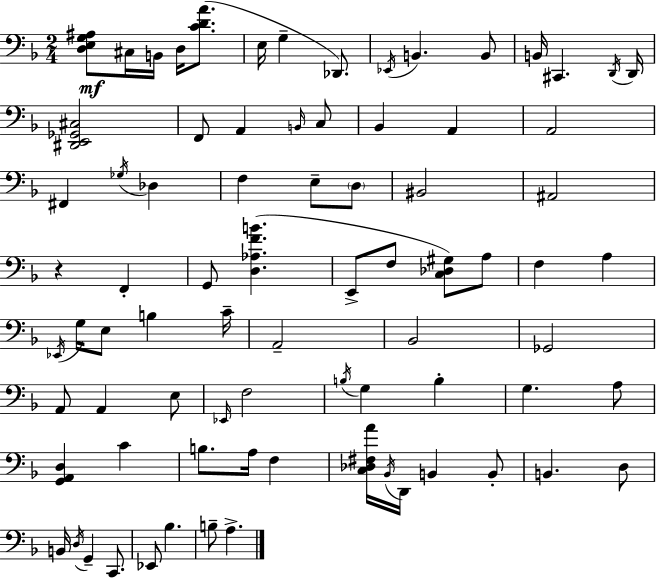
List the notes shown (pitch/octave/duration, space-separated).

[D3,E3,G3,A#3]/e C#3/s B2/s D3/s [C4,D4,A4]/e. E3/s G3/q Db2/e. {Eb2/s} B2/q. B2/e B2/s C#2/q. {D2/s} D2/s [D#2,E2,Gb2,C#3]/h F2/e A2/q {B2/s} C3/e Bb2/q A2/q A2/h F#2/q {Gb3/s} Db3/q F3/q E3/e D3/e B#2/h A#2/h R/q F2/q G2/e [D3,Ab3,F4,B4]/q. E2/e F3/e [C3,Db3,G#3]/e A3/e F3/q A3/q {Eb2/s} G3/s E3/e B3/q C4/s A2/h Bb2/h Gb2/h A2/e A2/q E3/e {Eb2/s} F3/h {B3/s} G3/q B3/q G3/q. A3/e [G2,A2,D3]/q C4/q B3/e. A3/s F3/q [C3,Db3,F#3,A4]/s {Bb2/s} D2/s B2/q B2/e B2/q. D3/e B2/s {D3/s} G2/q C2/e. Eb2/e Bb3/q. B3/e A3/q.